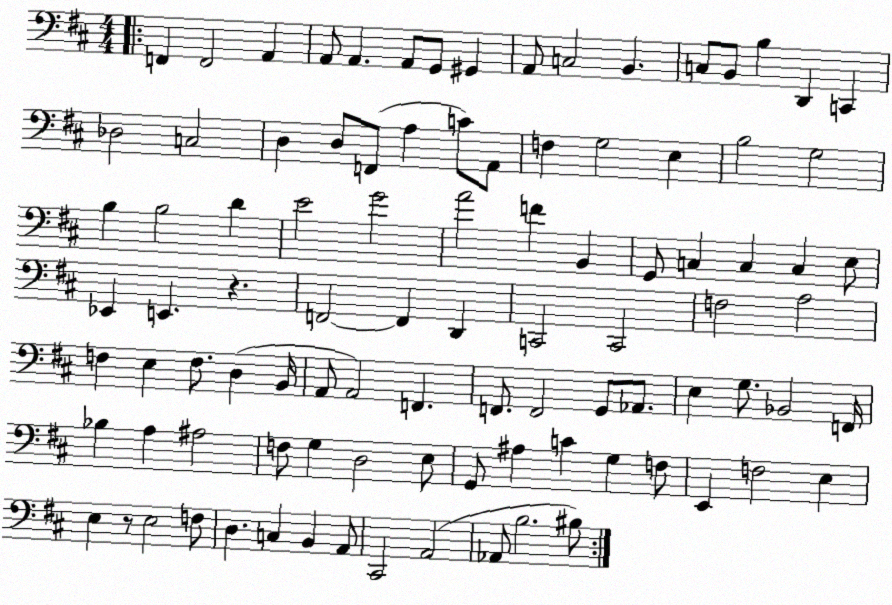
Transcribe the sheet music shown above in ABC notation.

X:1
T:
M:4/4
L:1/8
K:D clef=bass
|: =F,,2 =F,,4 A,,2 | A,, A,,3 A,, G,, ^G,,2 | A,, =C,4 B,,3 | =C, B,, B,2 D,,2 =C,,2 |
_D,4 =C,4 | D,2 D, (=F,, A,2 =C) A,, | =F,2 G,4 E,2 | B,4 G,4 |
B,2 B,4 D2 | E4 G4 | A4 =F2 B,,2 | G,, =C,2 =C,2 =C,2 E, |
_E,,2 =E,,3 z3 | =F,,4- =F,,2 D,,2 | =C,,4 =C,,4 | =F,4 A,4 |
=F,2 E,2 =F,3/2 (D,2 B,,/2 | A,, A,,4) =F,,3 | =F,,3/2 =F,,4 G,, _A,,3/2 | E,2 G,3/2 _B,,4 =F,,/2 |
_B,2 A,2 ^A,4 | =F, G,2 D,4 E, | G,, ^A,2 =C2 G,2 =F, | E,,2 =F,4 E,2 |
E,2 z E,4 =F, | D,3 =C,2 B,,2 A,, | C,,4 (A,,4 | _A,, B,6 ^B,) :|